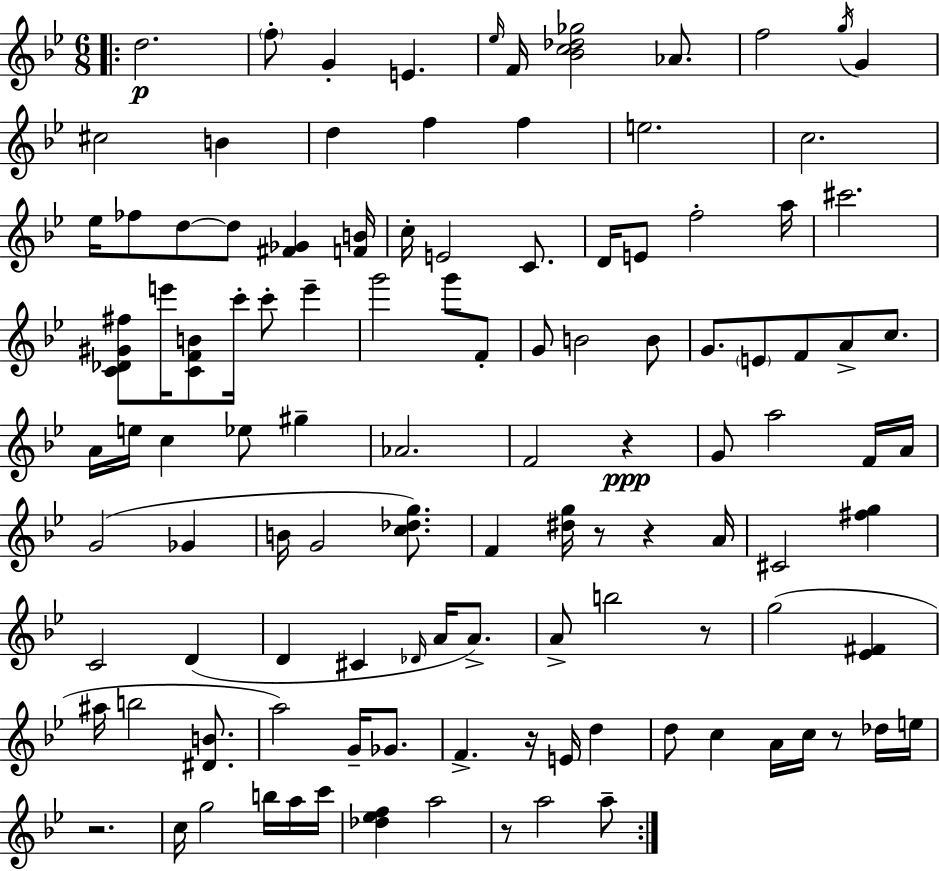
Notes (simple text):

D5/h. F5/e G4/q E4/q. {Eb5/s} F4/s [Bb4,C5,Db5,Gb5]/h Ab4/e. F5/h {G5/s} G4/q C#5/h B4/q D5/q F5/q F5/q E5/h. C5/h. Eb5/s Fb5/e D5/e D5/e [F#4,Gb4]/q [F4,B4]/s C5/s E4/h C4/e. D4/s E4/e F5/h A5/s C#6/h. [C4,Db4,G#4,F#5]/e E6/s [C4,F4,B4]/e C6/s C6/e E6/q G6/h G6/e F4/e G4/e B4/h B4/e G4/e. E4/e F4/e A4/e C5/e. A4/s E5/s C5/q Eb5/e G#5/q Ab4/h. F4/h R/q G4/e A5/h F4/s A4/s G4/h Gb4/q B4/s G4/h [C5,Db5,G5]/e. F4/q [D#5,G5]/s R/e R/q A4/s C#4/h [F#5,G5]/q C4/h D4/q D4/q C#4/q {Db4/s} A4/s A4/e. A4/e B5/h R/e G5/h [Eb4,F#4]/q A#5/s B5/h [D#4,B4]/e. A5/h G4/s Gb4/e. F4/q. R/s E4/s D5/q D5/e C5/q A4/s C5/s R/e Db5/s E5/s R/h. C5/s G5/h B5/s A5/s C6/s [Db5,Eb5,F5]/q A5/h R/e A5/h A5/e